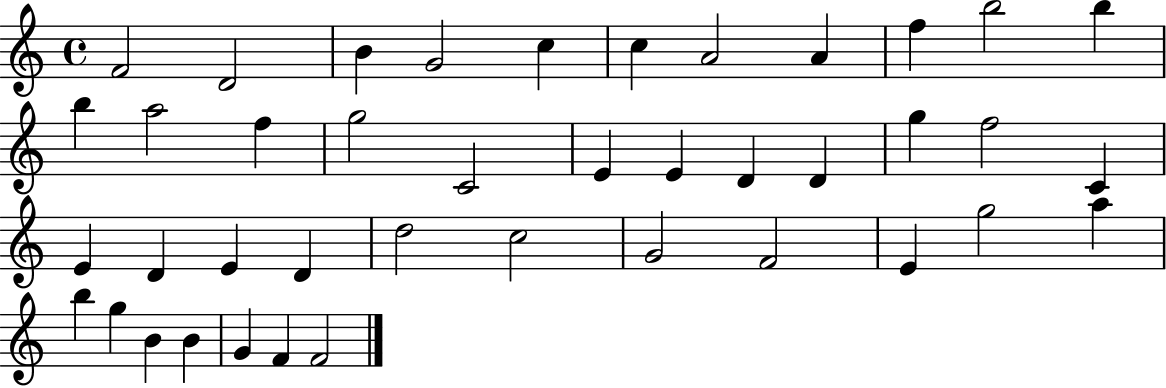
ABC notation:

X:1
T:
M:C
L:1/8
K:C
F4 D4 | B2 G4 c2 | c2 A4 A2 | f2 b4 b2 |
b2 a4 f2 | g4 C4 | E2 E2 D2 D2 | g2 f4 C2 |
E2 D2 E2 D2 | d4 c4 | G4 F4 | E2 g4 a2 |
b2 g2 B2 B2 | G2 F2 F4 |]